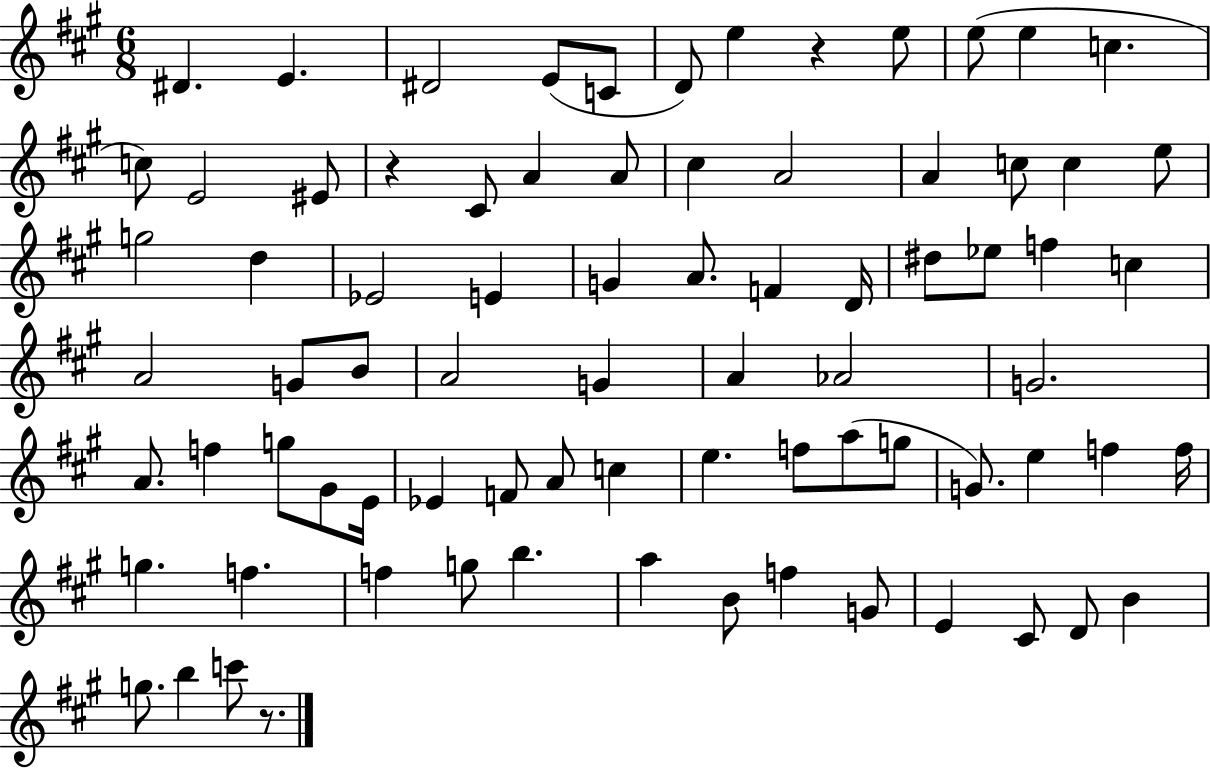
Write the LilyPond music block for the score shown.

{
  \clef treble
  \numericTimeSignature
  \time 6/8
  \key a \major
  dis'4. e'4. | dis'2 e'8( c'8 | d'8) e''4 r4 e''8 | e''8( e''4 c''4. | \break c''8) e'2 eis'8 | r4 cis'8 a'4 a'8 | cis''4 a'2 | a'4 c''8 c''4 e''8 | \break g''2 d''4 | ees'2 e'4 | g'4 a'8. f'4 d'16 | dis''8 ees''8 f''4 c''4 | \break a'2 g'8 b'8 | a'2 g'4 | a'4 aes'2 | g'2. | \break a'8. f''4 g''8 gis'8 e'16 | ees'4 f'8 a'8 c''4 | e''4. f''8 a''8( g''8 | g'8.) e''4 f''4 f''16 | \break g''4. f''4. | f''4 g''8 b''4. | a''4 b'8 f''4 g'8 | e'4 cis'8 d'8 b'4 | \break g''8. b''4 c'''8 r8. | \bar "|."
}